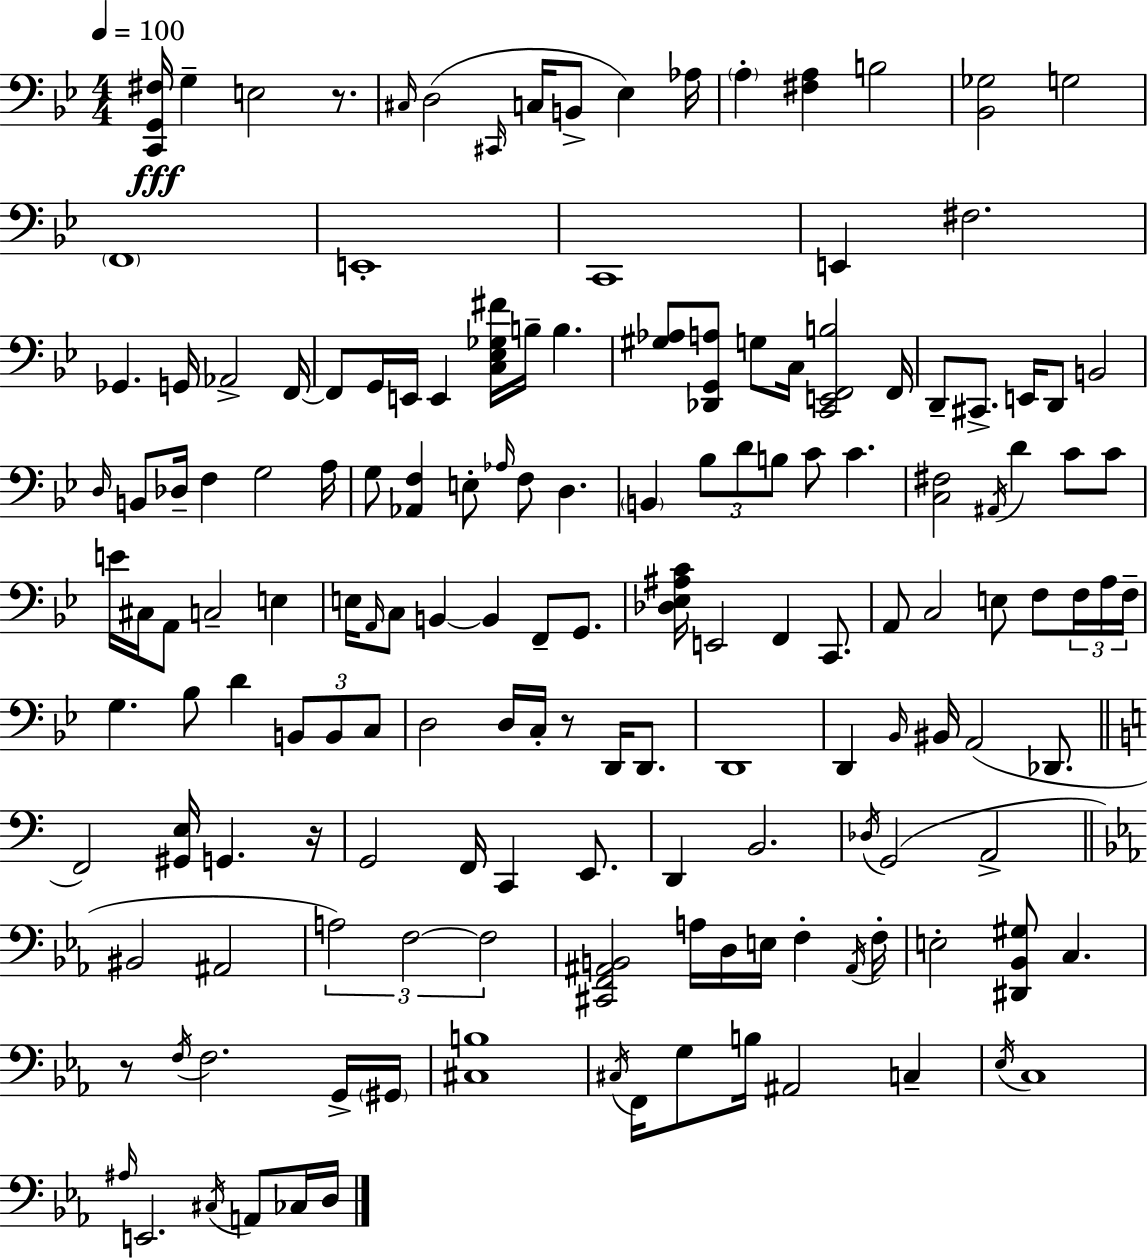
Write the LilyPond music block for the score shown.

{
  \clef bass
  \numericTimeSignature
  \time 4/4
  \key g \minor
  \tempo 4 = 100
  <c, g, fis>16\fff g4-- e2 r8. | \grace { cis16 }( d2 \grace { cis,16 } c16 b,8-> ees4) aes16 | \parenthesize a4-. <fis a>4 b2 | <bes, ges>2 g2 | \break \parenthesize f,1 | e,1-. | c,1 | e,4 fis2. | \break ges,4. g,16 aes,2-> f,16~ | f,8 g,16 e,16 e,4 <c ees ges fis'>16 b16-- b4. | <gis aes>8 <des, g, a>8 g8 c16 <c, e, f, b>2 f,16 | d,8-- cis,8.-> e,16 d,8 b,2 | \break \grace { d16 } b,8 des16-- f4 g2 a16 | g8 <aes, f>4 e8-. \grace { aes16 } f8 d4. | \parenthesize b,4 \tuplet 3/2 { bes8 d'8 b8 } c'8 c'4. | <c fis>2 \acciaccatura { ais,16 } d'4 c'8 c'8 | \break e'16 cis16 a,8 c2-- e4 | e16 \grace { a,16 } c8 b,4~ b,4 f,8-- g,8. | <des ees ais c'>16 e,2 f,4 c,8. | a,8 c2 e8 f8 \tuplet 3/2 { f16 a16 f16-- } | \break g4. bes8 d'4 \tuplet 3/2 { b,8 b,8 c8 } | d2 d16 c16-. r8 d,16 d,8. | d,1 | d,4 \grace { bes,16 } bis,16 a,2( des,8. | \break \bar "||" \break \key c \major f,2) <gis, e>16 g,4. r16 | g,2 f,16 c,4 e,8. | d,4 b,2. | \acciaccatura { des16 } g,2( a,2-> | \break \bar "||" \break \key c \minor bis,2 ais,2 | \tuplet 3/2 { a2) f2~ f2 } | <cis, f, ais, b,>2 a16 d16 e16 f4-. \acciaccatura { ais,16 } f16-. | e2-. <dis, bes, gis>8 c4. | \break r8 \acciaccatura { f16 } f2. g,16-> \parenthesize gis,16 | <cis b>1 | \acciaccatura { cis16 } f,16 g8 b16 ais,2 c4-- | \acciaccatura { ees16 } c1 | \break \grace { ais16 } e,2. \acciaccatura { cis16 } a,8 ces16 d16 | \bar "|."
}